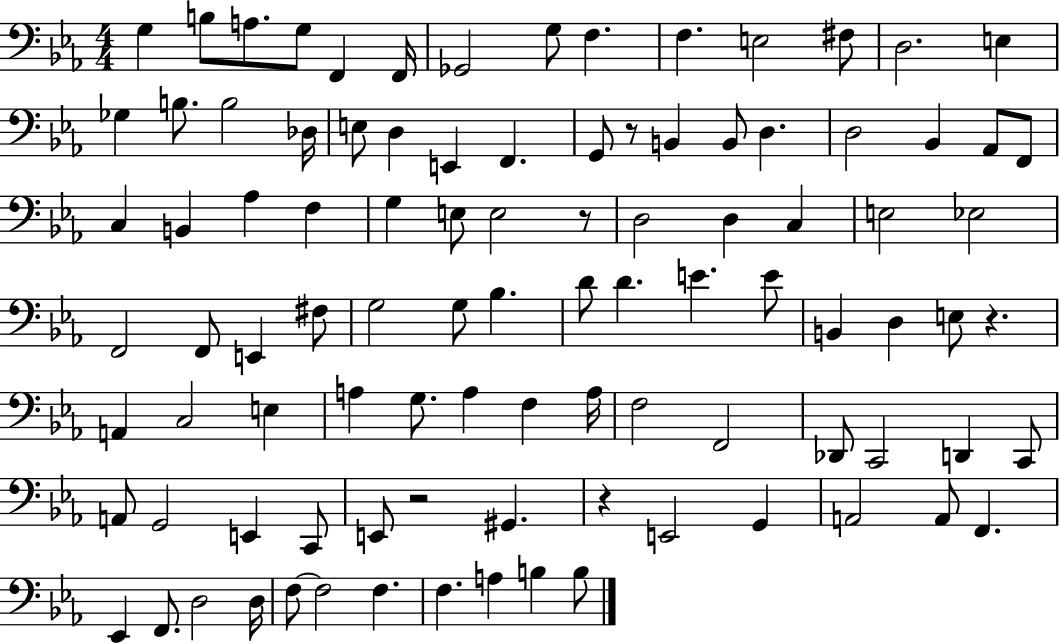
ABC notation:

X:1
T:
M:4/4
L:1/8
K:Eb clef=bass
G,2 =B, =A,3/2 G, F,,2 F,,/2 | _G,,4 =G, F,3 | F,3 =E,4 ^F, | D,6 =E,2 |
_G,2 =B,3/2 =B,4 _D,/2 | =E, D,2 =E,,2 F,,3 | G,, z =B,,2 =B,, D,3 | D,4 B,,2 A,, F,, |
C,2 =B,,2 A,2 F,2 | G,2 =E, =E,4 z | D,4 D,2 C,2 | =E,4 _E,4 |
F,,4 F,, =E,,2 ^F, | G,4 G, B,3 | D D3 =E3 =E | =B,,2 D,2 =E, z3 |
=A,,2 C,4 =E,2 | =A,2 G,3/2 =A,2 F,2 =A,/2 | F,4 F,,4 | _D,, C,,4 =D,,2 C,, |
=A,, G,,4 =E,,2 C,, | =E,, z4 ^G,,3 | z2 =E,,4 G,,2 | =A,,4 =A,, F,,3 |
E,,2 F,,3/2 D,4 D,/2 | F,- F,4 F,3 | F,3 =A,2 =B,2 =B, |]